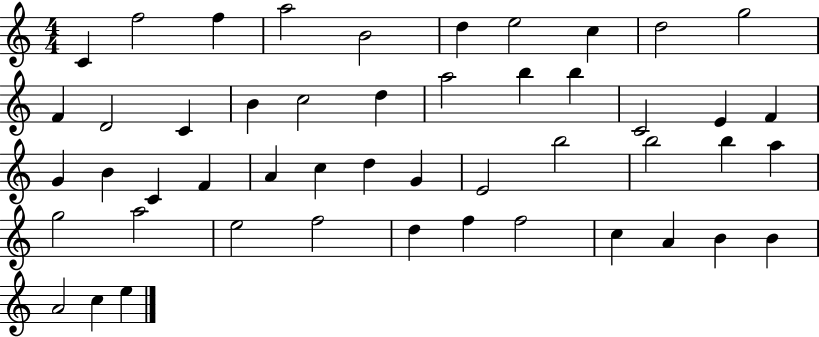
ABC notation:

X:1
T:
M:4/4
L:1/8
K:C
C2 f4 f2 | a4 B4 | d2 e4 c2 | d4 g4 |
F2 D4 C2 | B2 c4 d2 | a4 b2 b2 | C4 E2 F2 |
G2 B2 C2 F2 | A2 c2 d2 G2 | E4 b4 | b4 b2 a2 |
g4 a4 | e4 f4 | d2 f2 f4 | c2 A2 B2 B2 |
A4 c2 e2 |]